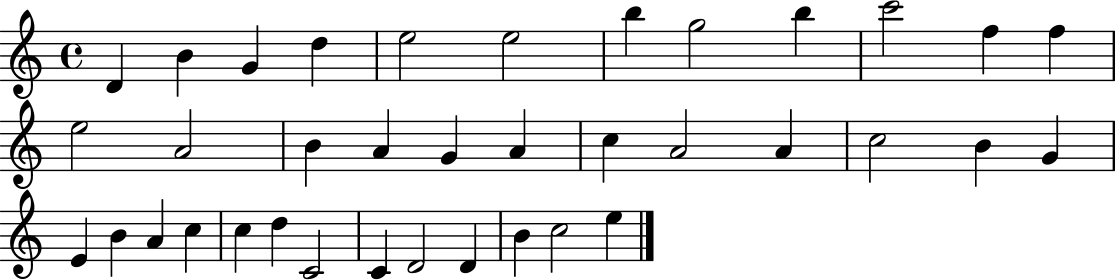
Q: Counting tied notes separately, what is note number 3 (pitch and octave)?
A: G4